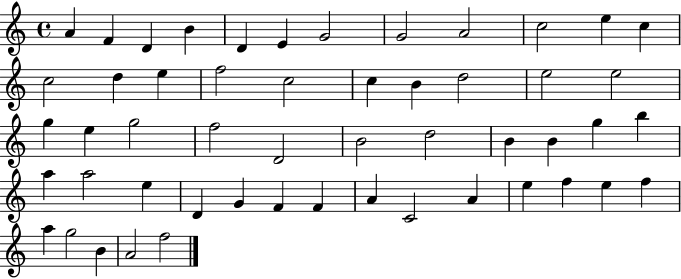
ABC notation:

X:1
T:
M:C
L:1/8
K:C
A2 F2 D2 B2 | D2 E2 G4 | G4 A4 | c4 e2 c2 |
c4 d2 e2 | f4 c4 | c2 B2 d4 | e4 e4 |
g2 e2 g4 | f4 D4 | B4 d4 | B2 B2 g2 b2 |
a2 a4 e2 | D2 G2 F2 F2 | A2 C4 A2 | e2 f2 e2 f2 |
a2 g4 B2 | A4 f4 |]